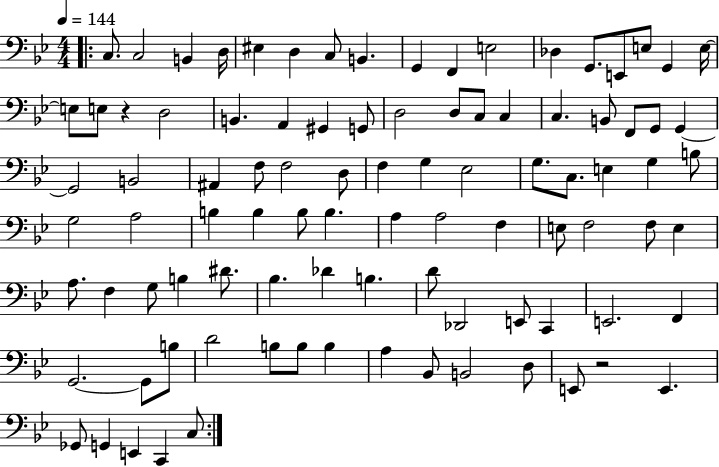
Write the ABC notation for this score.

X:1
T:
M:4/4
L:1/8
Q:1/4=144
K:Bb clef=bass
|: C,3/2 C,4 =B,,2 D,/2 | ^E,2 D,2 C, =B,,3 | G,,2 F,,2 =E,4 | _D,2 G,,3/2 =E,, =E, G,,2 =E,/2- |
=E, =E, z2 D,4 | =B,,3 A,,2 ^G,,2 =G,, | D,4 D, C, C,2 | C,3 =B,, F,, G,, G,,2- |
G,,4 =B,,4 | ^A,,2 F, F,4 D, | F,2 G,2 E,4 | G,3/2 C,3/2 =E,2 G,2 =B, |
G,4 A,4 | =B,2 =B,2 =B, =B,3 | A,2 A,4 F,2 | =E, F,4 F, =E,2 |
A,3/2 F,2 G, =B,2 ^D3/2 | B,3 _D2 =B,3 | D _D,,4 =E,, C,,2 | =E,,6 F,,2 |
G,,6- G,, =B, | D4 =B, =B, =B,2 | A,2 B,, =B,,4 D, | =E,, z4 =E,,3 |
_G,, =G,,2 =E,,2 C,,2 C, :|